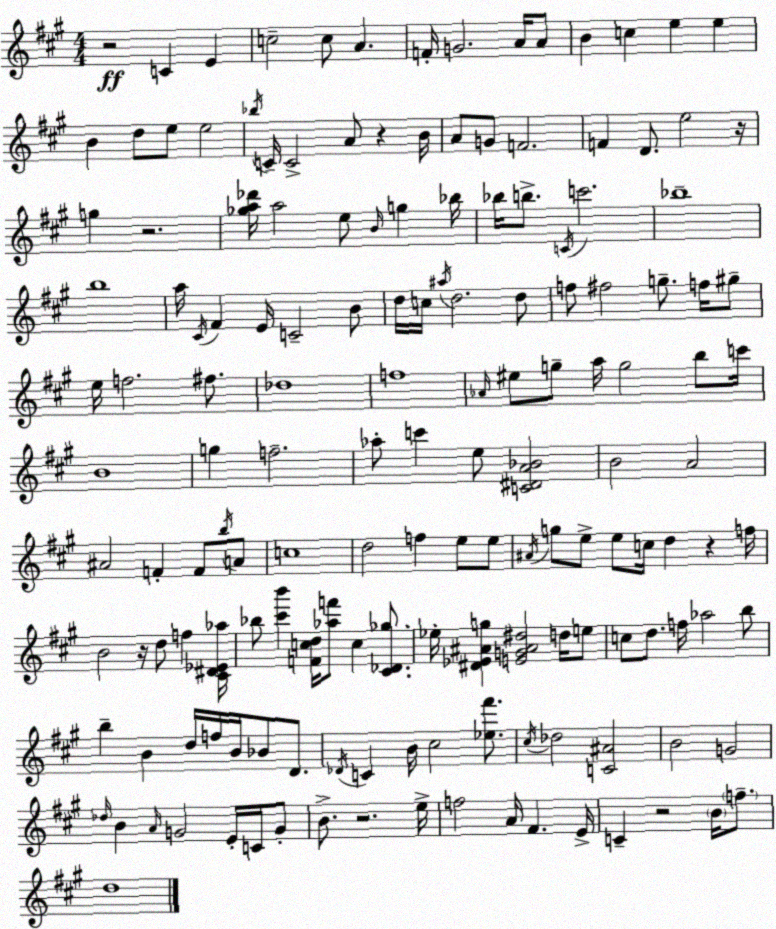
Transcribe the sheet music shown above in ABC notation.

X:1
T:
M:4/4
L:1/8
K:A
!ff!z4 =C2 E2 | !tenuto!=c4 =c A3 | .=F/2 =G6 A/2 A | B2 =c2 e2 e2 |
B2 d e e4 | {/_b/2} !tenuto!=C/2 !accent!=C4 A z2 =B/2 | A =G =F6 | =F2 D3/2 e4 z/2 |
=g2 z6 | [_ga_d']/2 a4 e {B/2} =g2 _b/2 | _b/2 !accent!=b3/2 {/=C/2} =c'6 | !tenuto!_b8 |
b8 | a/2 {/C/2} F2 E/2 !tenuto!=C4 B | d/2 =c/2 {/^a/2} d6 d | =f ^f4 !tenuto!=g3/2 =f/2 !tenuto!^g |
e/2 =f6 ^f3/2 | _d8 | =f8 | {_A/2} ^e !tenuto!=g =a/2 =g4 b =c'/2 |
B8 | =g2 !tenuto!=f6 | ._a =c'2 e [=C^D=A_B]4 | B4 A4 |
^A4 .=F2 =F {/b/2} =A | =c8 | d4 =f2 e e | {/^A/2} =g !accent!e e =c/2 d2 z2 =f/2 |
B4 z/2 d =f2 [C^D_E_a]/2 | _b [c'=b']2 [=F=cd]/2 [_a=f'] =c2 [^C_D_g]3/2 | ._e/2 [^D_E^A=g]2 [=E=G^A^d]4 =d/2 =e | =c d3/2 =f/2 _a4 b |
!tenuto!b2 B2 d/2 =f/2 B/2 _B D3/2 | {/_D/2} =C2 B/2 ^c4 [_ef']3/2 | {/c/2} _d4 [=C^A]4 | B4 =G4 |
{_d/2} B2 {A/2} =G4 .E/2 =C/2 .=G | !accent!B3/2 z6 !accent!e/2 | =f4 A/2 ^F3 !accent!E/2 | !tenuto!=C2 z4 B/2 !tenuto!=f3/2 |
d8 |]